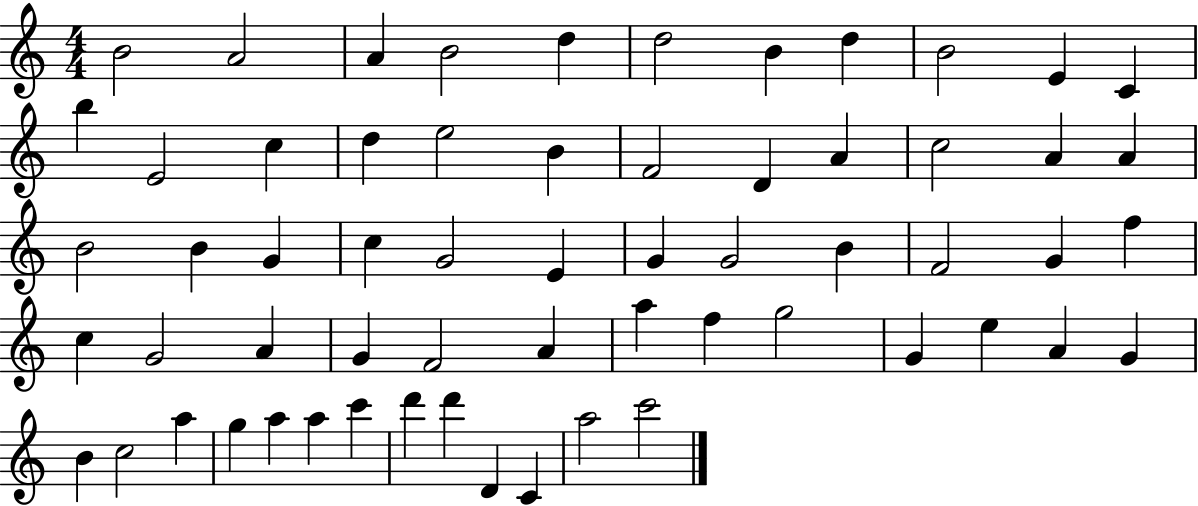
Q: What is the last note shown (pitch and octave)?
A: C6